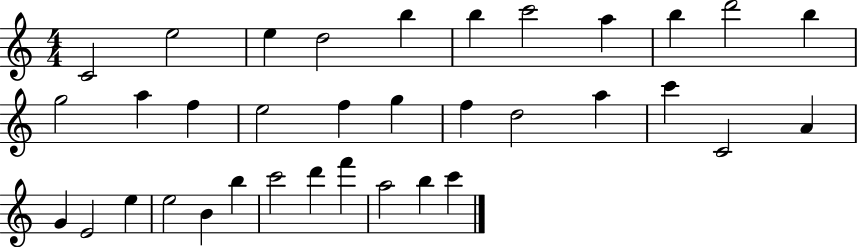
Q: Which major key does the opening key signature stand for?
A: C major